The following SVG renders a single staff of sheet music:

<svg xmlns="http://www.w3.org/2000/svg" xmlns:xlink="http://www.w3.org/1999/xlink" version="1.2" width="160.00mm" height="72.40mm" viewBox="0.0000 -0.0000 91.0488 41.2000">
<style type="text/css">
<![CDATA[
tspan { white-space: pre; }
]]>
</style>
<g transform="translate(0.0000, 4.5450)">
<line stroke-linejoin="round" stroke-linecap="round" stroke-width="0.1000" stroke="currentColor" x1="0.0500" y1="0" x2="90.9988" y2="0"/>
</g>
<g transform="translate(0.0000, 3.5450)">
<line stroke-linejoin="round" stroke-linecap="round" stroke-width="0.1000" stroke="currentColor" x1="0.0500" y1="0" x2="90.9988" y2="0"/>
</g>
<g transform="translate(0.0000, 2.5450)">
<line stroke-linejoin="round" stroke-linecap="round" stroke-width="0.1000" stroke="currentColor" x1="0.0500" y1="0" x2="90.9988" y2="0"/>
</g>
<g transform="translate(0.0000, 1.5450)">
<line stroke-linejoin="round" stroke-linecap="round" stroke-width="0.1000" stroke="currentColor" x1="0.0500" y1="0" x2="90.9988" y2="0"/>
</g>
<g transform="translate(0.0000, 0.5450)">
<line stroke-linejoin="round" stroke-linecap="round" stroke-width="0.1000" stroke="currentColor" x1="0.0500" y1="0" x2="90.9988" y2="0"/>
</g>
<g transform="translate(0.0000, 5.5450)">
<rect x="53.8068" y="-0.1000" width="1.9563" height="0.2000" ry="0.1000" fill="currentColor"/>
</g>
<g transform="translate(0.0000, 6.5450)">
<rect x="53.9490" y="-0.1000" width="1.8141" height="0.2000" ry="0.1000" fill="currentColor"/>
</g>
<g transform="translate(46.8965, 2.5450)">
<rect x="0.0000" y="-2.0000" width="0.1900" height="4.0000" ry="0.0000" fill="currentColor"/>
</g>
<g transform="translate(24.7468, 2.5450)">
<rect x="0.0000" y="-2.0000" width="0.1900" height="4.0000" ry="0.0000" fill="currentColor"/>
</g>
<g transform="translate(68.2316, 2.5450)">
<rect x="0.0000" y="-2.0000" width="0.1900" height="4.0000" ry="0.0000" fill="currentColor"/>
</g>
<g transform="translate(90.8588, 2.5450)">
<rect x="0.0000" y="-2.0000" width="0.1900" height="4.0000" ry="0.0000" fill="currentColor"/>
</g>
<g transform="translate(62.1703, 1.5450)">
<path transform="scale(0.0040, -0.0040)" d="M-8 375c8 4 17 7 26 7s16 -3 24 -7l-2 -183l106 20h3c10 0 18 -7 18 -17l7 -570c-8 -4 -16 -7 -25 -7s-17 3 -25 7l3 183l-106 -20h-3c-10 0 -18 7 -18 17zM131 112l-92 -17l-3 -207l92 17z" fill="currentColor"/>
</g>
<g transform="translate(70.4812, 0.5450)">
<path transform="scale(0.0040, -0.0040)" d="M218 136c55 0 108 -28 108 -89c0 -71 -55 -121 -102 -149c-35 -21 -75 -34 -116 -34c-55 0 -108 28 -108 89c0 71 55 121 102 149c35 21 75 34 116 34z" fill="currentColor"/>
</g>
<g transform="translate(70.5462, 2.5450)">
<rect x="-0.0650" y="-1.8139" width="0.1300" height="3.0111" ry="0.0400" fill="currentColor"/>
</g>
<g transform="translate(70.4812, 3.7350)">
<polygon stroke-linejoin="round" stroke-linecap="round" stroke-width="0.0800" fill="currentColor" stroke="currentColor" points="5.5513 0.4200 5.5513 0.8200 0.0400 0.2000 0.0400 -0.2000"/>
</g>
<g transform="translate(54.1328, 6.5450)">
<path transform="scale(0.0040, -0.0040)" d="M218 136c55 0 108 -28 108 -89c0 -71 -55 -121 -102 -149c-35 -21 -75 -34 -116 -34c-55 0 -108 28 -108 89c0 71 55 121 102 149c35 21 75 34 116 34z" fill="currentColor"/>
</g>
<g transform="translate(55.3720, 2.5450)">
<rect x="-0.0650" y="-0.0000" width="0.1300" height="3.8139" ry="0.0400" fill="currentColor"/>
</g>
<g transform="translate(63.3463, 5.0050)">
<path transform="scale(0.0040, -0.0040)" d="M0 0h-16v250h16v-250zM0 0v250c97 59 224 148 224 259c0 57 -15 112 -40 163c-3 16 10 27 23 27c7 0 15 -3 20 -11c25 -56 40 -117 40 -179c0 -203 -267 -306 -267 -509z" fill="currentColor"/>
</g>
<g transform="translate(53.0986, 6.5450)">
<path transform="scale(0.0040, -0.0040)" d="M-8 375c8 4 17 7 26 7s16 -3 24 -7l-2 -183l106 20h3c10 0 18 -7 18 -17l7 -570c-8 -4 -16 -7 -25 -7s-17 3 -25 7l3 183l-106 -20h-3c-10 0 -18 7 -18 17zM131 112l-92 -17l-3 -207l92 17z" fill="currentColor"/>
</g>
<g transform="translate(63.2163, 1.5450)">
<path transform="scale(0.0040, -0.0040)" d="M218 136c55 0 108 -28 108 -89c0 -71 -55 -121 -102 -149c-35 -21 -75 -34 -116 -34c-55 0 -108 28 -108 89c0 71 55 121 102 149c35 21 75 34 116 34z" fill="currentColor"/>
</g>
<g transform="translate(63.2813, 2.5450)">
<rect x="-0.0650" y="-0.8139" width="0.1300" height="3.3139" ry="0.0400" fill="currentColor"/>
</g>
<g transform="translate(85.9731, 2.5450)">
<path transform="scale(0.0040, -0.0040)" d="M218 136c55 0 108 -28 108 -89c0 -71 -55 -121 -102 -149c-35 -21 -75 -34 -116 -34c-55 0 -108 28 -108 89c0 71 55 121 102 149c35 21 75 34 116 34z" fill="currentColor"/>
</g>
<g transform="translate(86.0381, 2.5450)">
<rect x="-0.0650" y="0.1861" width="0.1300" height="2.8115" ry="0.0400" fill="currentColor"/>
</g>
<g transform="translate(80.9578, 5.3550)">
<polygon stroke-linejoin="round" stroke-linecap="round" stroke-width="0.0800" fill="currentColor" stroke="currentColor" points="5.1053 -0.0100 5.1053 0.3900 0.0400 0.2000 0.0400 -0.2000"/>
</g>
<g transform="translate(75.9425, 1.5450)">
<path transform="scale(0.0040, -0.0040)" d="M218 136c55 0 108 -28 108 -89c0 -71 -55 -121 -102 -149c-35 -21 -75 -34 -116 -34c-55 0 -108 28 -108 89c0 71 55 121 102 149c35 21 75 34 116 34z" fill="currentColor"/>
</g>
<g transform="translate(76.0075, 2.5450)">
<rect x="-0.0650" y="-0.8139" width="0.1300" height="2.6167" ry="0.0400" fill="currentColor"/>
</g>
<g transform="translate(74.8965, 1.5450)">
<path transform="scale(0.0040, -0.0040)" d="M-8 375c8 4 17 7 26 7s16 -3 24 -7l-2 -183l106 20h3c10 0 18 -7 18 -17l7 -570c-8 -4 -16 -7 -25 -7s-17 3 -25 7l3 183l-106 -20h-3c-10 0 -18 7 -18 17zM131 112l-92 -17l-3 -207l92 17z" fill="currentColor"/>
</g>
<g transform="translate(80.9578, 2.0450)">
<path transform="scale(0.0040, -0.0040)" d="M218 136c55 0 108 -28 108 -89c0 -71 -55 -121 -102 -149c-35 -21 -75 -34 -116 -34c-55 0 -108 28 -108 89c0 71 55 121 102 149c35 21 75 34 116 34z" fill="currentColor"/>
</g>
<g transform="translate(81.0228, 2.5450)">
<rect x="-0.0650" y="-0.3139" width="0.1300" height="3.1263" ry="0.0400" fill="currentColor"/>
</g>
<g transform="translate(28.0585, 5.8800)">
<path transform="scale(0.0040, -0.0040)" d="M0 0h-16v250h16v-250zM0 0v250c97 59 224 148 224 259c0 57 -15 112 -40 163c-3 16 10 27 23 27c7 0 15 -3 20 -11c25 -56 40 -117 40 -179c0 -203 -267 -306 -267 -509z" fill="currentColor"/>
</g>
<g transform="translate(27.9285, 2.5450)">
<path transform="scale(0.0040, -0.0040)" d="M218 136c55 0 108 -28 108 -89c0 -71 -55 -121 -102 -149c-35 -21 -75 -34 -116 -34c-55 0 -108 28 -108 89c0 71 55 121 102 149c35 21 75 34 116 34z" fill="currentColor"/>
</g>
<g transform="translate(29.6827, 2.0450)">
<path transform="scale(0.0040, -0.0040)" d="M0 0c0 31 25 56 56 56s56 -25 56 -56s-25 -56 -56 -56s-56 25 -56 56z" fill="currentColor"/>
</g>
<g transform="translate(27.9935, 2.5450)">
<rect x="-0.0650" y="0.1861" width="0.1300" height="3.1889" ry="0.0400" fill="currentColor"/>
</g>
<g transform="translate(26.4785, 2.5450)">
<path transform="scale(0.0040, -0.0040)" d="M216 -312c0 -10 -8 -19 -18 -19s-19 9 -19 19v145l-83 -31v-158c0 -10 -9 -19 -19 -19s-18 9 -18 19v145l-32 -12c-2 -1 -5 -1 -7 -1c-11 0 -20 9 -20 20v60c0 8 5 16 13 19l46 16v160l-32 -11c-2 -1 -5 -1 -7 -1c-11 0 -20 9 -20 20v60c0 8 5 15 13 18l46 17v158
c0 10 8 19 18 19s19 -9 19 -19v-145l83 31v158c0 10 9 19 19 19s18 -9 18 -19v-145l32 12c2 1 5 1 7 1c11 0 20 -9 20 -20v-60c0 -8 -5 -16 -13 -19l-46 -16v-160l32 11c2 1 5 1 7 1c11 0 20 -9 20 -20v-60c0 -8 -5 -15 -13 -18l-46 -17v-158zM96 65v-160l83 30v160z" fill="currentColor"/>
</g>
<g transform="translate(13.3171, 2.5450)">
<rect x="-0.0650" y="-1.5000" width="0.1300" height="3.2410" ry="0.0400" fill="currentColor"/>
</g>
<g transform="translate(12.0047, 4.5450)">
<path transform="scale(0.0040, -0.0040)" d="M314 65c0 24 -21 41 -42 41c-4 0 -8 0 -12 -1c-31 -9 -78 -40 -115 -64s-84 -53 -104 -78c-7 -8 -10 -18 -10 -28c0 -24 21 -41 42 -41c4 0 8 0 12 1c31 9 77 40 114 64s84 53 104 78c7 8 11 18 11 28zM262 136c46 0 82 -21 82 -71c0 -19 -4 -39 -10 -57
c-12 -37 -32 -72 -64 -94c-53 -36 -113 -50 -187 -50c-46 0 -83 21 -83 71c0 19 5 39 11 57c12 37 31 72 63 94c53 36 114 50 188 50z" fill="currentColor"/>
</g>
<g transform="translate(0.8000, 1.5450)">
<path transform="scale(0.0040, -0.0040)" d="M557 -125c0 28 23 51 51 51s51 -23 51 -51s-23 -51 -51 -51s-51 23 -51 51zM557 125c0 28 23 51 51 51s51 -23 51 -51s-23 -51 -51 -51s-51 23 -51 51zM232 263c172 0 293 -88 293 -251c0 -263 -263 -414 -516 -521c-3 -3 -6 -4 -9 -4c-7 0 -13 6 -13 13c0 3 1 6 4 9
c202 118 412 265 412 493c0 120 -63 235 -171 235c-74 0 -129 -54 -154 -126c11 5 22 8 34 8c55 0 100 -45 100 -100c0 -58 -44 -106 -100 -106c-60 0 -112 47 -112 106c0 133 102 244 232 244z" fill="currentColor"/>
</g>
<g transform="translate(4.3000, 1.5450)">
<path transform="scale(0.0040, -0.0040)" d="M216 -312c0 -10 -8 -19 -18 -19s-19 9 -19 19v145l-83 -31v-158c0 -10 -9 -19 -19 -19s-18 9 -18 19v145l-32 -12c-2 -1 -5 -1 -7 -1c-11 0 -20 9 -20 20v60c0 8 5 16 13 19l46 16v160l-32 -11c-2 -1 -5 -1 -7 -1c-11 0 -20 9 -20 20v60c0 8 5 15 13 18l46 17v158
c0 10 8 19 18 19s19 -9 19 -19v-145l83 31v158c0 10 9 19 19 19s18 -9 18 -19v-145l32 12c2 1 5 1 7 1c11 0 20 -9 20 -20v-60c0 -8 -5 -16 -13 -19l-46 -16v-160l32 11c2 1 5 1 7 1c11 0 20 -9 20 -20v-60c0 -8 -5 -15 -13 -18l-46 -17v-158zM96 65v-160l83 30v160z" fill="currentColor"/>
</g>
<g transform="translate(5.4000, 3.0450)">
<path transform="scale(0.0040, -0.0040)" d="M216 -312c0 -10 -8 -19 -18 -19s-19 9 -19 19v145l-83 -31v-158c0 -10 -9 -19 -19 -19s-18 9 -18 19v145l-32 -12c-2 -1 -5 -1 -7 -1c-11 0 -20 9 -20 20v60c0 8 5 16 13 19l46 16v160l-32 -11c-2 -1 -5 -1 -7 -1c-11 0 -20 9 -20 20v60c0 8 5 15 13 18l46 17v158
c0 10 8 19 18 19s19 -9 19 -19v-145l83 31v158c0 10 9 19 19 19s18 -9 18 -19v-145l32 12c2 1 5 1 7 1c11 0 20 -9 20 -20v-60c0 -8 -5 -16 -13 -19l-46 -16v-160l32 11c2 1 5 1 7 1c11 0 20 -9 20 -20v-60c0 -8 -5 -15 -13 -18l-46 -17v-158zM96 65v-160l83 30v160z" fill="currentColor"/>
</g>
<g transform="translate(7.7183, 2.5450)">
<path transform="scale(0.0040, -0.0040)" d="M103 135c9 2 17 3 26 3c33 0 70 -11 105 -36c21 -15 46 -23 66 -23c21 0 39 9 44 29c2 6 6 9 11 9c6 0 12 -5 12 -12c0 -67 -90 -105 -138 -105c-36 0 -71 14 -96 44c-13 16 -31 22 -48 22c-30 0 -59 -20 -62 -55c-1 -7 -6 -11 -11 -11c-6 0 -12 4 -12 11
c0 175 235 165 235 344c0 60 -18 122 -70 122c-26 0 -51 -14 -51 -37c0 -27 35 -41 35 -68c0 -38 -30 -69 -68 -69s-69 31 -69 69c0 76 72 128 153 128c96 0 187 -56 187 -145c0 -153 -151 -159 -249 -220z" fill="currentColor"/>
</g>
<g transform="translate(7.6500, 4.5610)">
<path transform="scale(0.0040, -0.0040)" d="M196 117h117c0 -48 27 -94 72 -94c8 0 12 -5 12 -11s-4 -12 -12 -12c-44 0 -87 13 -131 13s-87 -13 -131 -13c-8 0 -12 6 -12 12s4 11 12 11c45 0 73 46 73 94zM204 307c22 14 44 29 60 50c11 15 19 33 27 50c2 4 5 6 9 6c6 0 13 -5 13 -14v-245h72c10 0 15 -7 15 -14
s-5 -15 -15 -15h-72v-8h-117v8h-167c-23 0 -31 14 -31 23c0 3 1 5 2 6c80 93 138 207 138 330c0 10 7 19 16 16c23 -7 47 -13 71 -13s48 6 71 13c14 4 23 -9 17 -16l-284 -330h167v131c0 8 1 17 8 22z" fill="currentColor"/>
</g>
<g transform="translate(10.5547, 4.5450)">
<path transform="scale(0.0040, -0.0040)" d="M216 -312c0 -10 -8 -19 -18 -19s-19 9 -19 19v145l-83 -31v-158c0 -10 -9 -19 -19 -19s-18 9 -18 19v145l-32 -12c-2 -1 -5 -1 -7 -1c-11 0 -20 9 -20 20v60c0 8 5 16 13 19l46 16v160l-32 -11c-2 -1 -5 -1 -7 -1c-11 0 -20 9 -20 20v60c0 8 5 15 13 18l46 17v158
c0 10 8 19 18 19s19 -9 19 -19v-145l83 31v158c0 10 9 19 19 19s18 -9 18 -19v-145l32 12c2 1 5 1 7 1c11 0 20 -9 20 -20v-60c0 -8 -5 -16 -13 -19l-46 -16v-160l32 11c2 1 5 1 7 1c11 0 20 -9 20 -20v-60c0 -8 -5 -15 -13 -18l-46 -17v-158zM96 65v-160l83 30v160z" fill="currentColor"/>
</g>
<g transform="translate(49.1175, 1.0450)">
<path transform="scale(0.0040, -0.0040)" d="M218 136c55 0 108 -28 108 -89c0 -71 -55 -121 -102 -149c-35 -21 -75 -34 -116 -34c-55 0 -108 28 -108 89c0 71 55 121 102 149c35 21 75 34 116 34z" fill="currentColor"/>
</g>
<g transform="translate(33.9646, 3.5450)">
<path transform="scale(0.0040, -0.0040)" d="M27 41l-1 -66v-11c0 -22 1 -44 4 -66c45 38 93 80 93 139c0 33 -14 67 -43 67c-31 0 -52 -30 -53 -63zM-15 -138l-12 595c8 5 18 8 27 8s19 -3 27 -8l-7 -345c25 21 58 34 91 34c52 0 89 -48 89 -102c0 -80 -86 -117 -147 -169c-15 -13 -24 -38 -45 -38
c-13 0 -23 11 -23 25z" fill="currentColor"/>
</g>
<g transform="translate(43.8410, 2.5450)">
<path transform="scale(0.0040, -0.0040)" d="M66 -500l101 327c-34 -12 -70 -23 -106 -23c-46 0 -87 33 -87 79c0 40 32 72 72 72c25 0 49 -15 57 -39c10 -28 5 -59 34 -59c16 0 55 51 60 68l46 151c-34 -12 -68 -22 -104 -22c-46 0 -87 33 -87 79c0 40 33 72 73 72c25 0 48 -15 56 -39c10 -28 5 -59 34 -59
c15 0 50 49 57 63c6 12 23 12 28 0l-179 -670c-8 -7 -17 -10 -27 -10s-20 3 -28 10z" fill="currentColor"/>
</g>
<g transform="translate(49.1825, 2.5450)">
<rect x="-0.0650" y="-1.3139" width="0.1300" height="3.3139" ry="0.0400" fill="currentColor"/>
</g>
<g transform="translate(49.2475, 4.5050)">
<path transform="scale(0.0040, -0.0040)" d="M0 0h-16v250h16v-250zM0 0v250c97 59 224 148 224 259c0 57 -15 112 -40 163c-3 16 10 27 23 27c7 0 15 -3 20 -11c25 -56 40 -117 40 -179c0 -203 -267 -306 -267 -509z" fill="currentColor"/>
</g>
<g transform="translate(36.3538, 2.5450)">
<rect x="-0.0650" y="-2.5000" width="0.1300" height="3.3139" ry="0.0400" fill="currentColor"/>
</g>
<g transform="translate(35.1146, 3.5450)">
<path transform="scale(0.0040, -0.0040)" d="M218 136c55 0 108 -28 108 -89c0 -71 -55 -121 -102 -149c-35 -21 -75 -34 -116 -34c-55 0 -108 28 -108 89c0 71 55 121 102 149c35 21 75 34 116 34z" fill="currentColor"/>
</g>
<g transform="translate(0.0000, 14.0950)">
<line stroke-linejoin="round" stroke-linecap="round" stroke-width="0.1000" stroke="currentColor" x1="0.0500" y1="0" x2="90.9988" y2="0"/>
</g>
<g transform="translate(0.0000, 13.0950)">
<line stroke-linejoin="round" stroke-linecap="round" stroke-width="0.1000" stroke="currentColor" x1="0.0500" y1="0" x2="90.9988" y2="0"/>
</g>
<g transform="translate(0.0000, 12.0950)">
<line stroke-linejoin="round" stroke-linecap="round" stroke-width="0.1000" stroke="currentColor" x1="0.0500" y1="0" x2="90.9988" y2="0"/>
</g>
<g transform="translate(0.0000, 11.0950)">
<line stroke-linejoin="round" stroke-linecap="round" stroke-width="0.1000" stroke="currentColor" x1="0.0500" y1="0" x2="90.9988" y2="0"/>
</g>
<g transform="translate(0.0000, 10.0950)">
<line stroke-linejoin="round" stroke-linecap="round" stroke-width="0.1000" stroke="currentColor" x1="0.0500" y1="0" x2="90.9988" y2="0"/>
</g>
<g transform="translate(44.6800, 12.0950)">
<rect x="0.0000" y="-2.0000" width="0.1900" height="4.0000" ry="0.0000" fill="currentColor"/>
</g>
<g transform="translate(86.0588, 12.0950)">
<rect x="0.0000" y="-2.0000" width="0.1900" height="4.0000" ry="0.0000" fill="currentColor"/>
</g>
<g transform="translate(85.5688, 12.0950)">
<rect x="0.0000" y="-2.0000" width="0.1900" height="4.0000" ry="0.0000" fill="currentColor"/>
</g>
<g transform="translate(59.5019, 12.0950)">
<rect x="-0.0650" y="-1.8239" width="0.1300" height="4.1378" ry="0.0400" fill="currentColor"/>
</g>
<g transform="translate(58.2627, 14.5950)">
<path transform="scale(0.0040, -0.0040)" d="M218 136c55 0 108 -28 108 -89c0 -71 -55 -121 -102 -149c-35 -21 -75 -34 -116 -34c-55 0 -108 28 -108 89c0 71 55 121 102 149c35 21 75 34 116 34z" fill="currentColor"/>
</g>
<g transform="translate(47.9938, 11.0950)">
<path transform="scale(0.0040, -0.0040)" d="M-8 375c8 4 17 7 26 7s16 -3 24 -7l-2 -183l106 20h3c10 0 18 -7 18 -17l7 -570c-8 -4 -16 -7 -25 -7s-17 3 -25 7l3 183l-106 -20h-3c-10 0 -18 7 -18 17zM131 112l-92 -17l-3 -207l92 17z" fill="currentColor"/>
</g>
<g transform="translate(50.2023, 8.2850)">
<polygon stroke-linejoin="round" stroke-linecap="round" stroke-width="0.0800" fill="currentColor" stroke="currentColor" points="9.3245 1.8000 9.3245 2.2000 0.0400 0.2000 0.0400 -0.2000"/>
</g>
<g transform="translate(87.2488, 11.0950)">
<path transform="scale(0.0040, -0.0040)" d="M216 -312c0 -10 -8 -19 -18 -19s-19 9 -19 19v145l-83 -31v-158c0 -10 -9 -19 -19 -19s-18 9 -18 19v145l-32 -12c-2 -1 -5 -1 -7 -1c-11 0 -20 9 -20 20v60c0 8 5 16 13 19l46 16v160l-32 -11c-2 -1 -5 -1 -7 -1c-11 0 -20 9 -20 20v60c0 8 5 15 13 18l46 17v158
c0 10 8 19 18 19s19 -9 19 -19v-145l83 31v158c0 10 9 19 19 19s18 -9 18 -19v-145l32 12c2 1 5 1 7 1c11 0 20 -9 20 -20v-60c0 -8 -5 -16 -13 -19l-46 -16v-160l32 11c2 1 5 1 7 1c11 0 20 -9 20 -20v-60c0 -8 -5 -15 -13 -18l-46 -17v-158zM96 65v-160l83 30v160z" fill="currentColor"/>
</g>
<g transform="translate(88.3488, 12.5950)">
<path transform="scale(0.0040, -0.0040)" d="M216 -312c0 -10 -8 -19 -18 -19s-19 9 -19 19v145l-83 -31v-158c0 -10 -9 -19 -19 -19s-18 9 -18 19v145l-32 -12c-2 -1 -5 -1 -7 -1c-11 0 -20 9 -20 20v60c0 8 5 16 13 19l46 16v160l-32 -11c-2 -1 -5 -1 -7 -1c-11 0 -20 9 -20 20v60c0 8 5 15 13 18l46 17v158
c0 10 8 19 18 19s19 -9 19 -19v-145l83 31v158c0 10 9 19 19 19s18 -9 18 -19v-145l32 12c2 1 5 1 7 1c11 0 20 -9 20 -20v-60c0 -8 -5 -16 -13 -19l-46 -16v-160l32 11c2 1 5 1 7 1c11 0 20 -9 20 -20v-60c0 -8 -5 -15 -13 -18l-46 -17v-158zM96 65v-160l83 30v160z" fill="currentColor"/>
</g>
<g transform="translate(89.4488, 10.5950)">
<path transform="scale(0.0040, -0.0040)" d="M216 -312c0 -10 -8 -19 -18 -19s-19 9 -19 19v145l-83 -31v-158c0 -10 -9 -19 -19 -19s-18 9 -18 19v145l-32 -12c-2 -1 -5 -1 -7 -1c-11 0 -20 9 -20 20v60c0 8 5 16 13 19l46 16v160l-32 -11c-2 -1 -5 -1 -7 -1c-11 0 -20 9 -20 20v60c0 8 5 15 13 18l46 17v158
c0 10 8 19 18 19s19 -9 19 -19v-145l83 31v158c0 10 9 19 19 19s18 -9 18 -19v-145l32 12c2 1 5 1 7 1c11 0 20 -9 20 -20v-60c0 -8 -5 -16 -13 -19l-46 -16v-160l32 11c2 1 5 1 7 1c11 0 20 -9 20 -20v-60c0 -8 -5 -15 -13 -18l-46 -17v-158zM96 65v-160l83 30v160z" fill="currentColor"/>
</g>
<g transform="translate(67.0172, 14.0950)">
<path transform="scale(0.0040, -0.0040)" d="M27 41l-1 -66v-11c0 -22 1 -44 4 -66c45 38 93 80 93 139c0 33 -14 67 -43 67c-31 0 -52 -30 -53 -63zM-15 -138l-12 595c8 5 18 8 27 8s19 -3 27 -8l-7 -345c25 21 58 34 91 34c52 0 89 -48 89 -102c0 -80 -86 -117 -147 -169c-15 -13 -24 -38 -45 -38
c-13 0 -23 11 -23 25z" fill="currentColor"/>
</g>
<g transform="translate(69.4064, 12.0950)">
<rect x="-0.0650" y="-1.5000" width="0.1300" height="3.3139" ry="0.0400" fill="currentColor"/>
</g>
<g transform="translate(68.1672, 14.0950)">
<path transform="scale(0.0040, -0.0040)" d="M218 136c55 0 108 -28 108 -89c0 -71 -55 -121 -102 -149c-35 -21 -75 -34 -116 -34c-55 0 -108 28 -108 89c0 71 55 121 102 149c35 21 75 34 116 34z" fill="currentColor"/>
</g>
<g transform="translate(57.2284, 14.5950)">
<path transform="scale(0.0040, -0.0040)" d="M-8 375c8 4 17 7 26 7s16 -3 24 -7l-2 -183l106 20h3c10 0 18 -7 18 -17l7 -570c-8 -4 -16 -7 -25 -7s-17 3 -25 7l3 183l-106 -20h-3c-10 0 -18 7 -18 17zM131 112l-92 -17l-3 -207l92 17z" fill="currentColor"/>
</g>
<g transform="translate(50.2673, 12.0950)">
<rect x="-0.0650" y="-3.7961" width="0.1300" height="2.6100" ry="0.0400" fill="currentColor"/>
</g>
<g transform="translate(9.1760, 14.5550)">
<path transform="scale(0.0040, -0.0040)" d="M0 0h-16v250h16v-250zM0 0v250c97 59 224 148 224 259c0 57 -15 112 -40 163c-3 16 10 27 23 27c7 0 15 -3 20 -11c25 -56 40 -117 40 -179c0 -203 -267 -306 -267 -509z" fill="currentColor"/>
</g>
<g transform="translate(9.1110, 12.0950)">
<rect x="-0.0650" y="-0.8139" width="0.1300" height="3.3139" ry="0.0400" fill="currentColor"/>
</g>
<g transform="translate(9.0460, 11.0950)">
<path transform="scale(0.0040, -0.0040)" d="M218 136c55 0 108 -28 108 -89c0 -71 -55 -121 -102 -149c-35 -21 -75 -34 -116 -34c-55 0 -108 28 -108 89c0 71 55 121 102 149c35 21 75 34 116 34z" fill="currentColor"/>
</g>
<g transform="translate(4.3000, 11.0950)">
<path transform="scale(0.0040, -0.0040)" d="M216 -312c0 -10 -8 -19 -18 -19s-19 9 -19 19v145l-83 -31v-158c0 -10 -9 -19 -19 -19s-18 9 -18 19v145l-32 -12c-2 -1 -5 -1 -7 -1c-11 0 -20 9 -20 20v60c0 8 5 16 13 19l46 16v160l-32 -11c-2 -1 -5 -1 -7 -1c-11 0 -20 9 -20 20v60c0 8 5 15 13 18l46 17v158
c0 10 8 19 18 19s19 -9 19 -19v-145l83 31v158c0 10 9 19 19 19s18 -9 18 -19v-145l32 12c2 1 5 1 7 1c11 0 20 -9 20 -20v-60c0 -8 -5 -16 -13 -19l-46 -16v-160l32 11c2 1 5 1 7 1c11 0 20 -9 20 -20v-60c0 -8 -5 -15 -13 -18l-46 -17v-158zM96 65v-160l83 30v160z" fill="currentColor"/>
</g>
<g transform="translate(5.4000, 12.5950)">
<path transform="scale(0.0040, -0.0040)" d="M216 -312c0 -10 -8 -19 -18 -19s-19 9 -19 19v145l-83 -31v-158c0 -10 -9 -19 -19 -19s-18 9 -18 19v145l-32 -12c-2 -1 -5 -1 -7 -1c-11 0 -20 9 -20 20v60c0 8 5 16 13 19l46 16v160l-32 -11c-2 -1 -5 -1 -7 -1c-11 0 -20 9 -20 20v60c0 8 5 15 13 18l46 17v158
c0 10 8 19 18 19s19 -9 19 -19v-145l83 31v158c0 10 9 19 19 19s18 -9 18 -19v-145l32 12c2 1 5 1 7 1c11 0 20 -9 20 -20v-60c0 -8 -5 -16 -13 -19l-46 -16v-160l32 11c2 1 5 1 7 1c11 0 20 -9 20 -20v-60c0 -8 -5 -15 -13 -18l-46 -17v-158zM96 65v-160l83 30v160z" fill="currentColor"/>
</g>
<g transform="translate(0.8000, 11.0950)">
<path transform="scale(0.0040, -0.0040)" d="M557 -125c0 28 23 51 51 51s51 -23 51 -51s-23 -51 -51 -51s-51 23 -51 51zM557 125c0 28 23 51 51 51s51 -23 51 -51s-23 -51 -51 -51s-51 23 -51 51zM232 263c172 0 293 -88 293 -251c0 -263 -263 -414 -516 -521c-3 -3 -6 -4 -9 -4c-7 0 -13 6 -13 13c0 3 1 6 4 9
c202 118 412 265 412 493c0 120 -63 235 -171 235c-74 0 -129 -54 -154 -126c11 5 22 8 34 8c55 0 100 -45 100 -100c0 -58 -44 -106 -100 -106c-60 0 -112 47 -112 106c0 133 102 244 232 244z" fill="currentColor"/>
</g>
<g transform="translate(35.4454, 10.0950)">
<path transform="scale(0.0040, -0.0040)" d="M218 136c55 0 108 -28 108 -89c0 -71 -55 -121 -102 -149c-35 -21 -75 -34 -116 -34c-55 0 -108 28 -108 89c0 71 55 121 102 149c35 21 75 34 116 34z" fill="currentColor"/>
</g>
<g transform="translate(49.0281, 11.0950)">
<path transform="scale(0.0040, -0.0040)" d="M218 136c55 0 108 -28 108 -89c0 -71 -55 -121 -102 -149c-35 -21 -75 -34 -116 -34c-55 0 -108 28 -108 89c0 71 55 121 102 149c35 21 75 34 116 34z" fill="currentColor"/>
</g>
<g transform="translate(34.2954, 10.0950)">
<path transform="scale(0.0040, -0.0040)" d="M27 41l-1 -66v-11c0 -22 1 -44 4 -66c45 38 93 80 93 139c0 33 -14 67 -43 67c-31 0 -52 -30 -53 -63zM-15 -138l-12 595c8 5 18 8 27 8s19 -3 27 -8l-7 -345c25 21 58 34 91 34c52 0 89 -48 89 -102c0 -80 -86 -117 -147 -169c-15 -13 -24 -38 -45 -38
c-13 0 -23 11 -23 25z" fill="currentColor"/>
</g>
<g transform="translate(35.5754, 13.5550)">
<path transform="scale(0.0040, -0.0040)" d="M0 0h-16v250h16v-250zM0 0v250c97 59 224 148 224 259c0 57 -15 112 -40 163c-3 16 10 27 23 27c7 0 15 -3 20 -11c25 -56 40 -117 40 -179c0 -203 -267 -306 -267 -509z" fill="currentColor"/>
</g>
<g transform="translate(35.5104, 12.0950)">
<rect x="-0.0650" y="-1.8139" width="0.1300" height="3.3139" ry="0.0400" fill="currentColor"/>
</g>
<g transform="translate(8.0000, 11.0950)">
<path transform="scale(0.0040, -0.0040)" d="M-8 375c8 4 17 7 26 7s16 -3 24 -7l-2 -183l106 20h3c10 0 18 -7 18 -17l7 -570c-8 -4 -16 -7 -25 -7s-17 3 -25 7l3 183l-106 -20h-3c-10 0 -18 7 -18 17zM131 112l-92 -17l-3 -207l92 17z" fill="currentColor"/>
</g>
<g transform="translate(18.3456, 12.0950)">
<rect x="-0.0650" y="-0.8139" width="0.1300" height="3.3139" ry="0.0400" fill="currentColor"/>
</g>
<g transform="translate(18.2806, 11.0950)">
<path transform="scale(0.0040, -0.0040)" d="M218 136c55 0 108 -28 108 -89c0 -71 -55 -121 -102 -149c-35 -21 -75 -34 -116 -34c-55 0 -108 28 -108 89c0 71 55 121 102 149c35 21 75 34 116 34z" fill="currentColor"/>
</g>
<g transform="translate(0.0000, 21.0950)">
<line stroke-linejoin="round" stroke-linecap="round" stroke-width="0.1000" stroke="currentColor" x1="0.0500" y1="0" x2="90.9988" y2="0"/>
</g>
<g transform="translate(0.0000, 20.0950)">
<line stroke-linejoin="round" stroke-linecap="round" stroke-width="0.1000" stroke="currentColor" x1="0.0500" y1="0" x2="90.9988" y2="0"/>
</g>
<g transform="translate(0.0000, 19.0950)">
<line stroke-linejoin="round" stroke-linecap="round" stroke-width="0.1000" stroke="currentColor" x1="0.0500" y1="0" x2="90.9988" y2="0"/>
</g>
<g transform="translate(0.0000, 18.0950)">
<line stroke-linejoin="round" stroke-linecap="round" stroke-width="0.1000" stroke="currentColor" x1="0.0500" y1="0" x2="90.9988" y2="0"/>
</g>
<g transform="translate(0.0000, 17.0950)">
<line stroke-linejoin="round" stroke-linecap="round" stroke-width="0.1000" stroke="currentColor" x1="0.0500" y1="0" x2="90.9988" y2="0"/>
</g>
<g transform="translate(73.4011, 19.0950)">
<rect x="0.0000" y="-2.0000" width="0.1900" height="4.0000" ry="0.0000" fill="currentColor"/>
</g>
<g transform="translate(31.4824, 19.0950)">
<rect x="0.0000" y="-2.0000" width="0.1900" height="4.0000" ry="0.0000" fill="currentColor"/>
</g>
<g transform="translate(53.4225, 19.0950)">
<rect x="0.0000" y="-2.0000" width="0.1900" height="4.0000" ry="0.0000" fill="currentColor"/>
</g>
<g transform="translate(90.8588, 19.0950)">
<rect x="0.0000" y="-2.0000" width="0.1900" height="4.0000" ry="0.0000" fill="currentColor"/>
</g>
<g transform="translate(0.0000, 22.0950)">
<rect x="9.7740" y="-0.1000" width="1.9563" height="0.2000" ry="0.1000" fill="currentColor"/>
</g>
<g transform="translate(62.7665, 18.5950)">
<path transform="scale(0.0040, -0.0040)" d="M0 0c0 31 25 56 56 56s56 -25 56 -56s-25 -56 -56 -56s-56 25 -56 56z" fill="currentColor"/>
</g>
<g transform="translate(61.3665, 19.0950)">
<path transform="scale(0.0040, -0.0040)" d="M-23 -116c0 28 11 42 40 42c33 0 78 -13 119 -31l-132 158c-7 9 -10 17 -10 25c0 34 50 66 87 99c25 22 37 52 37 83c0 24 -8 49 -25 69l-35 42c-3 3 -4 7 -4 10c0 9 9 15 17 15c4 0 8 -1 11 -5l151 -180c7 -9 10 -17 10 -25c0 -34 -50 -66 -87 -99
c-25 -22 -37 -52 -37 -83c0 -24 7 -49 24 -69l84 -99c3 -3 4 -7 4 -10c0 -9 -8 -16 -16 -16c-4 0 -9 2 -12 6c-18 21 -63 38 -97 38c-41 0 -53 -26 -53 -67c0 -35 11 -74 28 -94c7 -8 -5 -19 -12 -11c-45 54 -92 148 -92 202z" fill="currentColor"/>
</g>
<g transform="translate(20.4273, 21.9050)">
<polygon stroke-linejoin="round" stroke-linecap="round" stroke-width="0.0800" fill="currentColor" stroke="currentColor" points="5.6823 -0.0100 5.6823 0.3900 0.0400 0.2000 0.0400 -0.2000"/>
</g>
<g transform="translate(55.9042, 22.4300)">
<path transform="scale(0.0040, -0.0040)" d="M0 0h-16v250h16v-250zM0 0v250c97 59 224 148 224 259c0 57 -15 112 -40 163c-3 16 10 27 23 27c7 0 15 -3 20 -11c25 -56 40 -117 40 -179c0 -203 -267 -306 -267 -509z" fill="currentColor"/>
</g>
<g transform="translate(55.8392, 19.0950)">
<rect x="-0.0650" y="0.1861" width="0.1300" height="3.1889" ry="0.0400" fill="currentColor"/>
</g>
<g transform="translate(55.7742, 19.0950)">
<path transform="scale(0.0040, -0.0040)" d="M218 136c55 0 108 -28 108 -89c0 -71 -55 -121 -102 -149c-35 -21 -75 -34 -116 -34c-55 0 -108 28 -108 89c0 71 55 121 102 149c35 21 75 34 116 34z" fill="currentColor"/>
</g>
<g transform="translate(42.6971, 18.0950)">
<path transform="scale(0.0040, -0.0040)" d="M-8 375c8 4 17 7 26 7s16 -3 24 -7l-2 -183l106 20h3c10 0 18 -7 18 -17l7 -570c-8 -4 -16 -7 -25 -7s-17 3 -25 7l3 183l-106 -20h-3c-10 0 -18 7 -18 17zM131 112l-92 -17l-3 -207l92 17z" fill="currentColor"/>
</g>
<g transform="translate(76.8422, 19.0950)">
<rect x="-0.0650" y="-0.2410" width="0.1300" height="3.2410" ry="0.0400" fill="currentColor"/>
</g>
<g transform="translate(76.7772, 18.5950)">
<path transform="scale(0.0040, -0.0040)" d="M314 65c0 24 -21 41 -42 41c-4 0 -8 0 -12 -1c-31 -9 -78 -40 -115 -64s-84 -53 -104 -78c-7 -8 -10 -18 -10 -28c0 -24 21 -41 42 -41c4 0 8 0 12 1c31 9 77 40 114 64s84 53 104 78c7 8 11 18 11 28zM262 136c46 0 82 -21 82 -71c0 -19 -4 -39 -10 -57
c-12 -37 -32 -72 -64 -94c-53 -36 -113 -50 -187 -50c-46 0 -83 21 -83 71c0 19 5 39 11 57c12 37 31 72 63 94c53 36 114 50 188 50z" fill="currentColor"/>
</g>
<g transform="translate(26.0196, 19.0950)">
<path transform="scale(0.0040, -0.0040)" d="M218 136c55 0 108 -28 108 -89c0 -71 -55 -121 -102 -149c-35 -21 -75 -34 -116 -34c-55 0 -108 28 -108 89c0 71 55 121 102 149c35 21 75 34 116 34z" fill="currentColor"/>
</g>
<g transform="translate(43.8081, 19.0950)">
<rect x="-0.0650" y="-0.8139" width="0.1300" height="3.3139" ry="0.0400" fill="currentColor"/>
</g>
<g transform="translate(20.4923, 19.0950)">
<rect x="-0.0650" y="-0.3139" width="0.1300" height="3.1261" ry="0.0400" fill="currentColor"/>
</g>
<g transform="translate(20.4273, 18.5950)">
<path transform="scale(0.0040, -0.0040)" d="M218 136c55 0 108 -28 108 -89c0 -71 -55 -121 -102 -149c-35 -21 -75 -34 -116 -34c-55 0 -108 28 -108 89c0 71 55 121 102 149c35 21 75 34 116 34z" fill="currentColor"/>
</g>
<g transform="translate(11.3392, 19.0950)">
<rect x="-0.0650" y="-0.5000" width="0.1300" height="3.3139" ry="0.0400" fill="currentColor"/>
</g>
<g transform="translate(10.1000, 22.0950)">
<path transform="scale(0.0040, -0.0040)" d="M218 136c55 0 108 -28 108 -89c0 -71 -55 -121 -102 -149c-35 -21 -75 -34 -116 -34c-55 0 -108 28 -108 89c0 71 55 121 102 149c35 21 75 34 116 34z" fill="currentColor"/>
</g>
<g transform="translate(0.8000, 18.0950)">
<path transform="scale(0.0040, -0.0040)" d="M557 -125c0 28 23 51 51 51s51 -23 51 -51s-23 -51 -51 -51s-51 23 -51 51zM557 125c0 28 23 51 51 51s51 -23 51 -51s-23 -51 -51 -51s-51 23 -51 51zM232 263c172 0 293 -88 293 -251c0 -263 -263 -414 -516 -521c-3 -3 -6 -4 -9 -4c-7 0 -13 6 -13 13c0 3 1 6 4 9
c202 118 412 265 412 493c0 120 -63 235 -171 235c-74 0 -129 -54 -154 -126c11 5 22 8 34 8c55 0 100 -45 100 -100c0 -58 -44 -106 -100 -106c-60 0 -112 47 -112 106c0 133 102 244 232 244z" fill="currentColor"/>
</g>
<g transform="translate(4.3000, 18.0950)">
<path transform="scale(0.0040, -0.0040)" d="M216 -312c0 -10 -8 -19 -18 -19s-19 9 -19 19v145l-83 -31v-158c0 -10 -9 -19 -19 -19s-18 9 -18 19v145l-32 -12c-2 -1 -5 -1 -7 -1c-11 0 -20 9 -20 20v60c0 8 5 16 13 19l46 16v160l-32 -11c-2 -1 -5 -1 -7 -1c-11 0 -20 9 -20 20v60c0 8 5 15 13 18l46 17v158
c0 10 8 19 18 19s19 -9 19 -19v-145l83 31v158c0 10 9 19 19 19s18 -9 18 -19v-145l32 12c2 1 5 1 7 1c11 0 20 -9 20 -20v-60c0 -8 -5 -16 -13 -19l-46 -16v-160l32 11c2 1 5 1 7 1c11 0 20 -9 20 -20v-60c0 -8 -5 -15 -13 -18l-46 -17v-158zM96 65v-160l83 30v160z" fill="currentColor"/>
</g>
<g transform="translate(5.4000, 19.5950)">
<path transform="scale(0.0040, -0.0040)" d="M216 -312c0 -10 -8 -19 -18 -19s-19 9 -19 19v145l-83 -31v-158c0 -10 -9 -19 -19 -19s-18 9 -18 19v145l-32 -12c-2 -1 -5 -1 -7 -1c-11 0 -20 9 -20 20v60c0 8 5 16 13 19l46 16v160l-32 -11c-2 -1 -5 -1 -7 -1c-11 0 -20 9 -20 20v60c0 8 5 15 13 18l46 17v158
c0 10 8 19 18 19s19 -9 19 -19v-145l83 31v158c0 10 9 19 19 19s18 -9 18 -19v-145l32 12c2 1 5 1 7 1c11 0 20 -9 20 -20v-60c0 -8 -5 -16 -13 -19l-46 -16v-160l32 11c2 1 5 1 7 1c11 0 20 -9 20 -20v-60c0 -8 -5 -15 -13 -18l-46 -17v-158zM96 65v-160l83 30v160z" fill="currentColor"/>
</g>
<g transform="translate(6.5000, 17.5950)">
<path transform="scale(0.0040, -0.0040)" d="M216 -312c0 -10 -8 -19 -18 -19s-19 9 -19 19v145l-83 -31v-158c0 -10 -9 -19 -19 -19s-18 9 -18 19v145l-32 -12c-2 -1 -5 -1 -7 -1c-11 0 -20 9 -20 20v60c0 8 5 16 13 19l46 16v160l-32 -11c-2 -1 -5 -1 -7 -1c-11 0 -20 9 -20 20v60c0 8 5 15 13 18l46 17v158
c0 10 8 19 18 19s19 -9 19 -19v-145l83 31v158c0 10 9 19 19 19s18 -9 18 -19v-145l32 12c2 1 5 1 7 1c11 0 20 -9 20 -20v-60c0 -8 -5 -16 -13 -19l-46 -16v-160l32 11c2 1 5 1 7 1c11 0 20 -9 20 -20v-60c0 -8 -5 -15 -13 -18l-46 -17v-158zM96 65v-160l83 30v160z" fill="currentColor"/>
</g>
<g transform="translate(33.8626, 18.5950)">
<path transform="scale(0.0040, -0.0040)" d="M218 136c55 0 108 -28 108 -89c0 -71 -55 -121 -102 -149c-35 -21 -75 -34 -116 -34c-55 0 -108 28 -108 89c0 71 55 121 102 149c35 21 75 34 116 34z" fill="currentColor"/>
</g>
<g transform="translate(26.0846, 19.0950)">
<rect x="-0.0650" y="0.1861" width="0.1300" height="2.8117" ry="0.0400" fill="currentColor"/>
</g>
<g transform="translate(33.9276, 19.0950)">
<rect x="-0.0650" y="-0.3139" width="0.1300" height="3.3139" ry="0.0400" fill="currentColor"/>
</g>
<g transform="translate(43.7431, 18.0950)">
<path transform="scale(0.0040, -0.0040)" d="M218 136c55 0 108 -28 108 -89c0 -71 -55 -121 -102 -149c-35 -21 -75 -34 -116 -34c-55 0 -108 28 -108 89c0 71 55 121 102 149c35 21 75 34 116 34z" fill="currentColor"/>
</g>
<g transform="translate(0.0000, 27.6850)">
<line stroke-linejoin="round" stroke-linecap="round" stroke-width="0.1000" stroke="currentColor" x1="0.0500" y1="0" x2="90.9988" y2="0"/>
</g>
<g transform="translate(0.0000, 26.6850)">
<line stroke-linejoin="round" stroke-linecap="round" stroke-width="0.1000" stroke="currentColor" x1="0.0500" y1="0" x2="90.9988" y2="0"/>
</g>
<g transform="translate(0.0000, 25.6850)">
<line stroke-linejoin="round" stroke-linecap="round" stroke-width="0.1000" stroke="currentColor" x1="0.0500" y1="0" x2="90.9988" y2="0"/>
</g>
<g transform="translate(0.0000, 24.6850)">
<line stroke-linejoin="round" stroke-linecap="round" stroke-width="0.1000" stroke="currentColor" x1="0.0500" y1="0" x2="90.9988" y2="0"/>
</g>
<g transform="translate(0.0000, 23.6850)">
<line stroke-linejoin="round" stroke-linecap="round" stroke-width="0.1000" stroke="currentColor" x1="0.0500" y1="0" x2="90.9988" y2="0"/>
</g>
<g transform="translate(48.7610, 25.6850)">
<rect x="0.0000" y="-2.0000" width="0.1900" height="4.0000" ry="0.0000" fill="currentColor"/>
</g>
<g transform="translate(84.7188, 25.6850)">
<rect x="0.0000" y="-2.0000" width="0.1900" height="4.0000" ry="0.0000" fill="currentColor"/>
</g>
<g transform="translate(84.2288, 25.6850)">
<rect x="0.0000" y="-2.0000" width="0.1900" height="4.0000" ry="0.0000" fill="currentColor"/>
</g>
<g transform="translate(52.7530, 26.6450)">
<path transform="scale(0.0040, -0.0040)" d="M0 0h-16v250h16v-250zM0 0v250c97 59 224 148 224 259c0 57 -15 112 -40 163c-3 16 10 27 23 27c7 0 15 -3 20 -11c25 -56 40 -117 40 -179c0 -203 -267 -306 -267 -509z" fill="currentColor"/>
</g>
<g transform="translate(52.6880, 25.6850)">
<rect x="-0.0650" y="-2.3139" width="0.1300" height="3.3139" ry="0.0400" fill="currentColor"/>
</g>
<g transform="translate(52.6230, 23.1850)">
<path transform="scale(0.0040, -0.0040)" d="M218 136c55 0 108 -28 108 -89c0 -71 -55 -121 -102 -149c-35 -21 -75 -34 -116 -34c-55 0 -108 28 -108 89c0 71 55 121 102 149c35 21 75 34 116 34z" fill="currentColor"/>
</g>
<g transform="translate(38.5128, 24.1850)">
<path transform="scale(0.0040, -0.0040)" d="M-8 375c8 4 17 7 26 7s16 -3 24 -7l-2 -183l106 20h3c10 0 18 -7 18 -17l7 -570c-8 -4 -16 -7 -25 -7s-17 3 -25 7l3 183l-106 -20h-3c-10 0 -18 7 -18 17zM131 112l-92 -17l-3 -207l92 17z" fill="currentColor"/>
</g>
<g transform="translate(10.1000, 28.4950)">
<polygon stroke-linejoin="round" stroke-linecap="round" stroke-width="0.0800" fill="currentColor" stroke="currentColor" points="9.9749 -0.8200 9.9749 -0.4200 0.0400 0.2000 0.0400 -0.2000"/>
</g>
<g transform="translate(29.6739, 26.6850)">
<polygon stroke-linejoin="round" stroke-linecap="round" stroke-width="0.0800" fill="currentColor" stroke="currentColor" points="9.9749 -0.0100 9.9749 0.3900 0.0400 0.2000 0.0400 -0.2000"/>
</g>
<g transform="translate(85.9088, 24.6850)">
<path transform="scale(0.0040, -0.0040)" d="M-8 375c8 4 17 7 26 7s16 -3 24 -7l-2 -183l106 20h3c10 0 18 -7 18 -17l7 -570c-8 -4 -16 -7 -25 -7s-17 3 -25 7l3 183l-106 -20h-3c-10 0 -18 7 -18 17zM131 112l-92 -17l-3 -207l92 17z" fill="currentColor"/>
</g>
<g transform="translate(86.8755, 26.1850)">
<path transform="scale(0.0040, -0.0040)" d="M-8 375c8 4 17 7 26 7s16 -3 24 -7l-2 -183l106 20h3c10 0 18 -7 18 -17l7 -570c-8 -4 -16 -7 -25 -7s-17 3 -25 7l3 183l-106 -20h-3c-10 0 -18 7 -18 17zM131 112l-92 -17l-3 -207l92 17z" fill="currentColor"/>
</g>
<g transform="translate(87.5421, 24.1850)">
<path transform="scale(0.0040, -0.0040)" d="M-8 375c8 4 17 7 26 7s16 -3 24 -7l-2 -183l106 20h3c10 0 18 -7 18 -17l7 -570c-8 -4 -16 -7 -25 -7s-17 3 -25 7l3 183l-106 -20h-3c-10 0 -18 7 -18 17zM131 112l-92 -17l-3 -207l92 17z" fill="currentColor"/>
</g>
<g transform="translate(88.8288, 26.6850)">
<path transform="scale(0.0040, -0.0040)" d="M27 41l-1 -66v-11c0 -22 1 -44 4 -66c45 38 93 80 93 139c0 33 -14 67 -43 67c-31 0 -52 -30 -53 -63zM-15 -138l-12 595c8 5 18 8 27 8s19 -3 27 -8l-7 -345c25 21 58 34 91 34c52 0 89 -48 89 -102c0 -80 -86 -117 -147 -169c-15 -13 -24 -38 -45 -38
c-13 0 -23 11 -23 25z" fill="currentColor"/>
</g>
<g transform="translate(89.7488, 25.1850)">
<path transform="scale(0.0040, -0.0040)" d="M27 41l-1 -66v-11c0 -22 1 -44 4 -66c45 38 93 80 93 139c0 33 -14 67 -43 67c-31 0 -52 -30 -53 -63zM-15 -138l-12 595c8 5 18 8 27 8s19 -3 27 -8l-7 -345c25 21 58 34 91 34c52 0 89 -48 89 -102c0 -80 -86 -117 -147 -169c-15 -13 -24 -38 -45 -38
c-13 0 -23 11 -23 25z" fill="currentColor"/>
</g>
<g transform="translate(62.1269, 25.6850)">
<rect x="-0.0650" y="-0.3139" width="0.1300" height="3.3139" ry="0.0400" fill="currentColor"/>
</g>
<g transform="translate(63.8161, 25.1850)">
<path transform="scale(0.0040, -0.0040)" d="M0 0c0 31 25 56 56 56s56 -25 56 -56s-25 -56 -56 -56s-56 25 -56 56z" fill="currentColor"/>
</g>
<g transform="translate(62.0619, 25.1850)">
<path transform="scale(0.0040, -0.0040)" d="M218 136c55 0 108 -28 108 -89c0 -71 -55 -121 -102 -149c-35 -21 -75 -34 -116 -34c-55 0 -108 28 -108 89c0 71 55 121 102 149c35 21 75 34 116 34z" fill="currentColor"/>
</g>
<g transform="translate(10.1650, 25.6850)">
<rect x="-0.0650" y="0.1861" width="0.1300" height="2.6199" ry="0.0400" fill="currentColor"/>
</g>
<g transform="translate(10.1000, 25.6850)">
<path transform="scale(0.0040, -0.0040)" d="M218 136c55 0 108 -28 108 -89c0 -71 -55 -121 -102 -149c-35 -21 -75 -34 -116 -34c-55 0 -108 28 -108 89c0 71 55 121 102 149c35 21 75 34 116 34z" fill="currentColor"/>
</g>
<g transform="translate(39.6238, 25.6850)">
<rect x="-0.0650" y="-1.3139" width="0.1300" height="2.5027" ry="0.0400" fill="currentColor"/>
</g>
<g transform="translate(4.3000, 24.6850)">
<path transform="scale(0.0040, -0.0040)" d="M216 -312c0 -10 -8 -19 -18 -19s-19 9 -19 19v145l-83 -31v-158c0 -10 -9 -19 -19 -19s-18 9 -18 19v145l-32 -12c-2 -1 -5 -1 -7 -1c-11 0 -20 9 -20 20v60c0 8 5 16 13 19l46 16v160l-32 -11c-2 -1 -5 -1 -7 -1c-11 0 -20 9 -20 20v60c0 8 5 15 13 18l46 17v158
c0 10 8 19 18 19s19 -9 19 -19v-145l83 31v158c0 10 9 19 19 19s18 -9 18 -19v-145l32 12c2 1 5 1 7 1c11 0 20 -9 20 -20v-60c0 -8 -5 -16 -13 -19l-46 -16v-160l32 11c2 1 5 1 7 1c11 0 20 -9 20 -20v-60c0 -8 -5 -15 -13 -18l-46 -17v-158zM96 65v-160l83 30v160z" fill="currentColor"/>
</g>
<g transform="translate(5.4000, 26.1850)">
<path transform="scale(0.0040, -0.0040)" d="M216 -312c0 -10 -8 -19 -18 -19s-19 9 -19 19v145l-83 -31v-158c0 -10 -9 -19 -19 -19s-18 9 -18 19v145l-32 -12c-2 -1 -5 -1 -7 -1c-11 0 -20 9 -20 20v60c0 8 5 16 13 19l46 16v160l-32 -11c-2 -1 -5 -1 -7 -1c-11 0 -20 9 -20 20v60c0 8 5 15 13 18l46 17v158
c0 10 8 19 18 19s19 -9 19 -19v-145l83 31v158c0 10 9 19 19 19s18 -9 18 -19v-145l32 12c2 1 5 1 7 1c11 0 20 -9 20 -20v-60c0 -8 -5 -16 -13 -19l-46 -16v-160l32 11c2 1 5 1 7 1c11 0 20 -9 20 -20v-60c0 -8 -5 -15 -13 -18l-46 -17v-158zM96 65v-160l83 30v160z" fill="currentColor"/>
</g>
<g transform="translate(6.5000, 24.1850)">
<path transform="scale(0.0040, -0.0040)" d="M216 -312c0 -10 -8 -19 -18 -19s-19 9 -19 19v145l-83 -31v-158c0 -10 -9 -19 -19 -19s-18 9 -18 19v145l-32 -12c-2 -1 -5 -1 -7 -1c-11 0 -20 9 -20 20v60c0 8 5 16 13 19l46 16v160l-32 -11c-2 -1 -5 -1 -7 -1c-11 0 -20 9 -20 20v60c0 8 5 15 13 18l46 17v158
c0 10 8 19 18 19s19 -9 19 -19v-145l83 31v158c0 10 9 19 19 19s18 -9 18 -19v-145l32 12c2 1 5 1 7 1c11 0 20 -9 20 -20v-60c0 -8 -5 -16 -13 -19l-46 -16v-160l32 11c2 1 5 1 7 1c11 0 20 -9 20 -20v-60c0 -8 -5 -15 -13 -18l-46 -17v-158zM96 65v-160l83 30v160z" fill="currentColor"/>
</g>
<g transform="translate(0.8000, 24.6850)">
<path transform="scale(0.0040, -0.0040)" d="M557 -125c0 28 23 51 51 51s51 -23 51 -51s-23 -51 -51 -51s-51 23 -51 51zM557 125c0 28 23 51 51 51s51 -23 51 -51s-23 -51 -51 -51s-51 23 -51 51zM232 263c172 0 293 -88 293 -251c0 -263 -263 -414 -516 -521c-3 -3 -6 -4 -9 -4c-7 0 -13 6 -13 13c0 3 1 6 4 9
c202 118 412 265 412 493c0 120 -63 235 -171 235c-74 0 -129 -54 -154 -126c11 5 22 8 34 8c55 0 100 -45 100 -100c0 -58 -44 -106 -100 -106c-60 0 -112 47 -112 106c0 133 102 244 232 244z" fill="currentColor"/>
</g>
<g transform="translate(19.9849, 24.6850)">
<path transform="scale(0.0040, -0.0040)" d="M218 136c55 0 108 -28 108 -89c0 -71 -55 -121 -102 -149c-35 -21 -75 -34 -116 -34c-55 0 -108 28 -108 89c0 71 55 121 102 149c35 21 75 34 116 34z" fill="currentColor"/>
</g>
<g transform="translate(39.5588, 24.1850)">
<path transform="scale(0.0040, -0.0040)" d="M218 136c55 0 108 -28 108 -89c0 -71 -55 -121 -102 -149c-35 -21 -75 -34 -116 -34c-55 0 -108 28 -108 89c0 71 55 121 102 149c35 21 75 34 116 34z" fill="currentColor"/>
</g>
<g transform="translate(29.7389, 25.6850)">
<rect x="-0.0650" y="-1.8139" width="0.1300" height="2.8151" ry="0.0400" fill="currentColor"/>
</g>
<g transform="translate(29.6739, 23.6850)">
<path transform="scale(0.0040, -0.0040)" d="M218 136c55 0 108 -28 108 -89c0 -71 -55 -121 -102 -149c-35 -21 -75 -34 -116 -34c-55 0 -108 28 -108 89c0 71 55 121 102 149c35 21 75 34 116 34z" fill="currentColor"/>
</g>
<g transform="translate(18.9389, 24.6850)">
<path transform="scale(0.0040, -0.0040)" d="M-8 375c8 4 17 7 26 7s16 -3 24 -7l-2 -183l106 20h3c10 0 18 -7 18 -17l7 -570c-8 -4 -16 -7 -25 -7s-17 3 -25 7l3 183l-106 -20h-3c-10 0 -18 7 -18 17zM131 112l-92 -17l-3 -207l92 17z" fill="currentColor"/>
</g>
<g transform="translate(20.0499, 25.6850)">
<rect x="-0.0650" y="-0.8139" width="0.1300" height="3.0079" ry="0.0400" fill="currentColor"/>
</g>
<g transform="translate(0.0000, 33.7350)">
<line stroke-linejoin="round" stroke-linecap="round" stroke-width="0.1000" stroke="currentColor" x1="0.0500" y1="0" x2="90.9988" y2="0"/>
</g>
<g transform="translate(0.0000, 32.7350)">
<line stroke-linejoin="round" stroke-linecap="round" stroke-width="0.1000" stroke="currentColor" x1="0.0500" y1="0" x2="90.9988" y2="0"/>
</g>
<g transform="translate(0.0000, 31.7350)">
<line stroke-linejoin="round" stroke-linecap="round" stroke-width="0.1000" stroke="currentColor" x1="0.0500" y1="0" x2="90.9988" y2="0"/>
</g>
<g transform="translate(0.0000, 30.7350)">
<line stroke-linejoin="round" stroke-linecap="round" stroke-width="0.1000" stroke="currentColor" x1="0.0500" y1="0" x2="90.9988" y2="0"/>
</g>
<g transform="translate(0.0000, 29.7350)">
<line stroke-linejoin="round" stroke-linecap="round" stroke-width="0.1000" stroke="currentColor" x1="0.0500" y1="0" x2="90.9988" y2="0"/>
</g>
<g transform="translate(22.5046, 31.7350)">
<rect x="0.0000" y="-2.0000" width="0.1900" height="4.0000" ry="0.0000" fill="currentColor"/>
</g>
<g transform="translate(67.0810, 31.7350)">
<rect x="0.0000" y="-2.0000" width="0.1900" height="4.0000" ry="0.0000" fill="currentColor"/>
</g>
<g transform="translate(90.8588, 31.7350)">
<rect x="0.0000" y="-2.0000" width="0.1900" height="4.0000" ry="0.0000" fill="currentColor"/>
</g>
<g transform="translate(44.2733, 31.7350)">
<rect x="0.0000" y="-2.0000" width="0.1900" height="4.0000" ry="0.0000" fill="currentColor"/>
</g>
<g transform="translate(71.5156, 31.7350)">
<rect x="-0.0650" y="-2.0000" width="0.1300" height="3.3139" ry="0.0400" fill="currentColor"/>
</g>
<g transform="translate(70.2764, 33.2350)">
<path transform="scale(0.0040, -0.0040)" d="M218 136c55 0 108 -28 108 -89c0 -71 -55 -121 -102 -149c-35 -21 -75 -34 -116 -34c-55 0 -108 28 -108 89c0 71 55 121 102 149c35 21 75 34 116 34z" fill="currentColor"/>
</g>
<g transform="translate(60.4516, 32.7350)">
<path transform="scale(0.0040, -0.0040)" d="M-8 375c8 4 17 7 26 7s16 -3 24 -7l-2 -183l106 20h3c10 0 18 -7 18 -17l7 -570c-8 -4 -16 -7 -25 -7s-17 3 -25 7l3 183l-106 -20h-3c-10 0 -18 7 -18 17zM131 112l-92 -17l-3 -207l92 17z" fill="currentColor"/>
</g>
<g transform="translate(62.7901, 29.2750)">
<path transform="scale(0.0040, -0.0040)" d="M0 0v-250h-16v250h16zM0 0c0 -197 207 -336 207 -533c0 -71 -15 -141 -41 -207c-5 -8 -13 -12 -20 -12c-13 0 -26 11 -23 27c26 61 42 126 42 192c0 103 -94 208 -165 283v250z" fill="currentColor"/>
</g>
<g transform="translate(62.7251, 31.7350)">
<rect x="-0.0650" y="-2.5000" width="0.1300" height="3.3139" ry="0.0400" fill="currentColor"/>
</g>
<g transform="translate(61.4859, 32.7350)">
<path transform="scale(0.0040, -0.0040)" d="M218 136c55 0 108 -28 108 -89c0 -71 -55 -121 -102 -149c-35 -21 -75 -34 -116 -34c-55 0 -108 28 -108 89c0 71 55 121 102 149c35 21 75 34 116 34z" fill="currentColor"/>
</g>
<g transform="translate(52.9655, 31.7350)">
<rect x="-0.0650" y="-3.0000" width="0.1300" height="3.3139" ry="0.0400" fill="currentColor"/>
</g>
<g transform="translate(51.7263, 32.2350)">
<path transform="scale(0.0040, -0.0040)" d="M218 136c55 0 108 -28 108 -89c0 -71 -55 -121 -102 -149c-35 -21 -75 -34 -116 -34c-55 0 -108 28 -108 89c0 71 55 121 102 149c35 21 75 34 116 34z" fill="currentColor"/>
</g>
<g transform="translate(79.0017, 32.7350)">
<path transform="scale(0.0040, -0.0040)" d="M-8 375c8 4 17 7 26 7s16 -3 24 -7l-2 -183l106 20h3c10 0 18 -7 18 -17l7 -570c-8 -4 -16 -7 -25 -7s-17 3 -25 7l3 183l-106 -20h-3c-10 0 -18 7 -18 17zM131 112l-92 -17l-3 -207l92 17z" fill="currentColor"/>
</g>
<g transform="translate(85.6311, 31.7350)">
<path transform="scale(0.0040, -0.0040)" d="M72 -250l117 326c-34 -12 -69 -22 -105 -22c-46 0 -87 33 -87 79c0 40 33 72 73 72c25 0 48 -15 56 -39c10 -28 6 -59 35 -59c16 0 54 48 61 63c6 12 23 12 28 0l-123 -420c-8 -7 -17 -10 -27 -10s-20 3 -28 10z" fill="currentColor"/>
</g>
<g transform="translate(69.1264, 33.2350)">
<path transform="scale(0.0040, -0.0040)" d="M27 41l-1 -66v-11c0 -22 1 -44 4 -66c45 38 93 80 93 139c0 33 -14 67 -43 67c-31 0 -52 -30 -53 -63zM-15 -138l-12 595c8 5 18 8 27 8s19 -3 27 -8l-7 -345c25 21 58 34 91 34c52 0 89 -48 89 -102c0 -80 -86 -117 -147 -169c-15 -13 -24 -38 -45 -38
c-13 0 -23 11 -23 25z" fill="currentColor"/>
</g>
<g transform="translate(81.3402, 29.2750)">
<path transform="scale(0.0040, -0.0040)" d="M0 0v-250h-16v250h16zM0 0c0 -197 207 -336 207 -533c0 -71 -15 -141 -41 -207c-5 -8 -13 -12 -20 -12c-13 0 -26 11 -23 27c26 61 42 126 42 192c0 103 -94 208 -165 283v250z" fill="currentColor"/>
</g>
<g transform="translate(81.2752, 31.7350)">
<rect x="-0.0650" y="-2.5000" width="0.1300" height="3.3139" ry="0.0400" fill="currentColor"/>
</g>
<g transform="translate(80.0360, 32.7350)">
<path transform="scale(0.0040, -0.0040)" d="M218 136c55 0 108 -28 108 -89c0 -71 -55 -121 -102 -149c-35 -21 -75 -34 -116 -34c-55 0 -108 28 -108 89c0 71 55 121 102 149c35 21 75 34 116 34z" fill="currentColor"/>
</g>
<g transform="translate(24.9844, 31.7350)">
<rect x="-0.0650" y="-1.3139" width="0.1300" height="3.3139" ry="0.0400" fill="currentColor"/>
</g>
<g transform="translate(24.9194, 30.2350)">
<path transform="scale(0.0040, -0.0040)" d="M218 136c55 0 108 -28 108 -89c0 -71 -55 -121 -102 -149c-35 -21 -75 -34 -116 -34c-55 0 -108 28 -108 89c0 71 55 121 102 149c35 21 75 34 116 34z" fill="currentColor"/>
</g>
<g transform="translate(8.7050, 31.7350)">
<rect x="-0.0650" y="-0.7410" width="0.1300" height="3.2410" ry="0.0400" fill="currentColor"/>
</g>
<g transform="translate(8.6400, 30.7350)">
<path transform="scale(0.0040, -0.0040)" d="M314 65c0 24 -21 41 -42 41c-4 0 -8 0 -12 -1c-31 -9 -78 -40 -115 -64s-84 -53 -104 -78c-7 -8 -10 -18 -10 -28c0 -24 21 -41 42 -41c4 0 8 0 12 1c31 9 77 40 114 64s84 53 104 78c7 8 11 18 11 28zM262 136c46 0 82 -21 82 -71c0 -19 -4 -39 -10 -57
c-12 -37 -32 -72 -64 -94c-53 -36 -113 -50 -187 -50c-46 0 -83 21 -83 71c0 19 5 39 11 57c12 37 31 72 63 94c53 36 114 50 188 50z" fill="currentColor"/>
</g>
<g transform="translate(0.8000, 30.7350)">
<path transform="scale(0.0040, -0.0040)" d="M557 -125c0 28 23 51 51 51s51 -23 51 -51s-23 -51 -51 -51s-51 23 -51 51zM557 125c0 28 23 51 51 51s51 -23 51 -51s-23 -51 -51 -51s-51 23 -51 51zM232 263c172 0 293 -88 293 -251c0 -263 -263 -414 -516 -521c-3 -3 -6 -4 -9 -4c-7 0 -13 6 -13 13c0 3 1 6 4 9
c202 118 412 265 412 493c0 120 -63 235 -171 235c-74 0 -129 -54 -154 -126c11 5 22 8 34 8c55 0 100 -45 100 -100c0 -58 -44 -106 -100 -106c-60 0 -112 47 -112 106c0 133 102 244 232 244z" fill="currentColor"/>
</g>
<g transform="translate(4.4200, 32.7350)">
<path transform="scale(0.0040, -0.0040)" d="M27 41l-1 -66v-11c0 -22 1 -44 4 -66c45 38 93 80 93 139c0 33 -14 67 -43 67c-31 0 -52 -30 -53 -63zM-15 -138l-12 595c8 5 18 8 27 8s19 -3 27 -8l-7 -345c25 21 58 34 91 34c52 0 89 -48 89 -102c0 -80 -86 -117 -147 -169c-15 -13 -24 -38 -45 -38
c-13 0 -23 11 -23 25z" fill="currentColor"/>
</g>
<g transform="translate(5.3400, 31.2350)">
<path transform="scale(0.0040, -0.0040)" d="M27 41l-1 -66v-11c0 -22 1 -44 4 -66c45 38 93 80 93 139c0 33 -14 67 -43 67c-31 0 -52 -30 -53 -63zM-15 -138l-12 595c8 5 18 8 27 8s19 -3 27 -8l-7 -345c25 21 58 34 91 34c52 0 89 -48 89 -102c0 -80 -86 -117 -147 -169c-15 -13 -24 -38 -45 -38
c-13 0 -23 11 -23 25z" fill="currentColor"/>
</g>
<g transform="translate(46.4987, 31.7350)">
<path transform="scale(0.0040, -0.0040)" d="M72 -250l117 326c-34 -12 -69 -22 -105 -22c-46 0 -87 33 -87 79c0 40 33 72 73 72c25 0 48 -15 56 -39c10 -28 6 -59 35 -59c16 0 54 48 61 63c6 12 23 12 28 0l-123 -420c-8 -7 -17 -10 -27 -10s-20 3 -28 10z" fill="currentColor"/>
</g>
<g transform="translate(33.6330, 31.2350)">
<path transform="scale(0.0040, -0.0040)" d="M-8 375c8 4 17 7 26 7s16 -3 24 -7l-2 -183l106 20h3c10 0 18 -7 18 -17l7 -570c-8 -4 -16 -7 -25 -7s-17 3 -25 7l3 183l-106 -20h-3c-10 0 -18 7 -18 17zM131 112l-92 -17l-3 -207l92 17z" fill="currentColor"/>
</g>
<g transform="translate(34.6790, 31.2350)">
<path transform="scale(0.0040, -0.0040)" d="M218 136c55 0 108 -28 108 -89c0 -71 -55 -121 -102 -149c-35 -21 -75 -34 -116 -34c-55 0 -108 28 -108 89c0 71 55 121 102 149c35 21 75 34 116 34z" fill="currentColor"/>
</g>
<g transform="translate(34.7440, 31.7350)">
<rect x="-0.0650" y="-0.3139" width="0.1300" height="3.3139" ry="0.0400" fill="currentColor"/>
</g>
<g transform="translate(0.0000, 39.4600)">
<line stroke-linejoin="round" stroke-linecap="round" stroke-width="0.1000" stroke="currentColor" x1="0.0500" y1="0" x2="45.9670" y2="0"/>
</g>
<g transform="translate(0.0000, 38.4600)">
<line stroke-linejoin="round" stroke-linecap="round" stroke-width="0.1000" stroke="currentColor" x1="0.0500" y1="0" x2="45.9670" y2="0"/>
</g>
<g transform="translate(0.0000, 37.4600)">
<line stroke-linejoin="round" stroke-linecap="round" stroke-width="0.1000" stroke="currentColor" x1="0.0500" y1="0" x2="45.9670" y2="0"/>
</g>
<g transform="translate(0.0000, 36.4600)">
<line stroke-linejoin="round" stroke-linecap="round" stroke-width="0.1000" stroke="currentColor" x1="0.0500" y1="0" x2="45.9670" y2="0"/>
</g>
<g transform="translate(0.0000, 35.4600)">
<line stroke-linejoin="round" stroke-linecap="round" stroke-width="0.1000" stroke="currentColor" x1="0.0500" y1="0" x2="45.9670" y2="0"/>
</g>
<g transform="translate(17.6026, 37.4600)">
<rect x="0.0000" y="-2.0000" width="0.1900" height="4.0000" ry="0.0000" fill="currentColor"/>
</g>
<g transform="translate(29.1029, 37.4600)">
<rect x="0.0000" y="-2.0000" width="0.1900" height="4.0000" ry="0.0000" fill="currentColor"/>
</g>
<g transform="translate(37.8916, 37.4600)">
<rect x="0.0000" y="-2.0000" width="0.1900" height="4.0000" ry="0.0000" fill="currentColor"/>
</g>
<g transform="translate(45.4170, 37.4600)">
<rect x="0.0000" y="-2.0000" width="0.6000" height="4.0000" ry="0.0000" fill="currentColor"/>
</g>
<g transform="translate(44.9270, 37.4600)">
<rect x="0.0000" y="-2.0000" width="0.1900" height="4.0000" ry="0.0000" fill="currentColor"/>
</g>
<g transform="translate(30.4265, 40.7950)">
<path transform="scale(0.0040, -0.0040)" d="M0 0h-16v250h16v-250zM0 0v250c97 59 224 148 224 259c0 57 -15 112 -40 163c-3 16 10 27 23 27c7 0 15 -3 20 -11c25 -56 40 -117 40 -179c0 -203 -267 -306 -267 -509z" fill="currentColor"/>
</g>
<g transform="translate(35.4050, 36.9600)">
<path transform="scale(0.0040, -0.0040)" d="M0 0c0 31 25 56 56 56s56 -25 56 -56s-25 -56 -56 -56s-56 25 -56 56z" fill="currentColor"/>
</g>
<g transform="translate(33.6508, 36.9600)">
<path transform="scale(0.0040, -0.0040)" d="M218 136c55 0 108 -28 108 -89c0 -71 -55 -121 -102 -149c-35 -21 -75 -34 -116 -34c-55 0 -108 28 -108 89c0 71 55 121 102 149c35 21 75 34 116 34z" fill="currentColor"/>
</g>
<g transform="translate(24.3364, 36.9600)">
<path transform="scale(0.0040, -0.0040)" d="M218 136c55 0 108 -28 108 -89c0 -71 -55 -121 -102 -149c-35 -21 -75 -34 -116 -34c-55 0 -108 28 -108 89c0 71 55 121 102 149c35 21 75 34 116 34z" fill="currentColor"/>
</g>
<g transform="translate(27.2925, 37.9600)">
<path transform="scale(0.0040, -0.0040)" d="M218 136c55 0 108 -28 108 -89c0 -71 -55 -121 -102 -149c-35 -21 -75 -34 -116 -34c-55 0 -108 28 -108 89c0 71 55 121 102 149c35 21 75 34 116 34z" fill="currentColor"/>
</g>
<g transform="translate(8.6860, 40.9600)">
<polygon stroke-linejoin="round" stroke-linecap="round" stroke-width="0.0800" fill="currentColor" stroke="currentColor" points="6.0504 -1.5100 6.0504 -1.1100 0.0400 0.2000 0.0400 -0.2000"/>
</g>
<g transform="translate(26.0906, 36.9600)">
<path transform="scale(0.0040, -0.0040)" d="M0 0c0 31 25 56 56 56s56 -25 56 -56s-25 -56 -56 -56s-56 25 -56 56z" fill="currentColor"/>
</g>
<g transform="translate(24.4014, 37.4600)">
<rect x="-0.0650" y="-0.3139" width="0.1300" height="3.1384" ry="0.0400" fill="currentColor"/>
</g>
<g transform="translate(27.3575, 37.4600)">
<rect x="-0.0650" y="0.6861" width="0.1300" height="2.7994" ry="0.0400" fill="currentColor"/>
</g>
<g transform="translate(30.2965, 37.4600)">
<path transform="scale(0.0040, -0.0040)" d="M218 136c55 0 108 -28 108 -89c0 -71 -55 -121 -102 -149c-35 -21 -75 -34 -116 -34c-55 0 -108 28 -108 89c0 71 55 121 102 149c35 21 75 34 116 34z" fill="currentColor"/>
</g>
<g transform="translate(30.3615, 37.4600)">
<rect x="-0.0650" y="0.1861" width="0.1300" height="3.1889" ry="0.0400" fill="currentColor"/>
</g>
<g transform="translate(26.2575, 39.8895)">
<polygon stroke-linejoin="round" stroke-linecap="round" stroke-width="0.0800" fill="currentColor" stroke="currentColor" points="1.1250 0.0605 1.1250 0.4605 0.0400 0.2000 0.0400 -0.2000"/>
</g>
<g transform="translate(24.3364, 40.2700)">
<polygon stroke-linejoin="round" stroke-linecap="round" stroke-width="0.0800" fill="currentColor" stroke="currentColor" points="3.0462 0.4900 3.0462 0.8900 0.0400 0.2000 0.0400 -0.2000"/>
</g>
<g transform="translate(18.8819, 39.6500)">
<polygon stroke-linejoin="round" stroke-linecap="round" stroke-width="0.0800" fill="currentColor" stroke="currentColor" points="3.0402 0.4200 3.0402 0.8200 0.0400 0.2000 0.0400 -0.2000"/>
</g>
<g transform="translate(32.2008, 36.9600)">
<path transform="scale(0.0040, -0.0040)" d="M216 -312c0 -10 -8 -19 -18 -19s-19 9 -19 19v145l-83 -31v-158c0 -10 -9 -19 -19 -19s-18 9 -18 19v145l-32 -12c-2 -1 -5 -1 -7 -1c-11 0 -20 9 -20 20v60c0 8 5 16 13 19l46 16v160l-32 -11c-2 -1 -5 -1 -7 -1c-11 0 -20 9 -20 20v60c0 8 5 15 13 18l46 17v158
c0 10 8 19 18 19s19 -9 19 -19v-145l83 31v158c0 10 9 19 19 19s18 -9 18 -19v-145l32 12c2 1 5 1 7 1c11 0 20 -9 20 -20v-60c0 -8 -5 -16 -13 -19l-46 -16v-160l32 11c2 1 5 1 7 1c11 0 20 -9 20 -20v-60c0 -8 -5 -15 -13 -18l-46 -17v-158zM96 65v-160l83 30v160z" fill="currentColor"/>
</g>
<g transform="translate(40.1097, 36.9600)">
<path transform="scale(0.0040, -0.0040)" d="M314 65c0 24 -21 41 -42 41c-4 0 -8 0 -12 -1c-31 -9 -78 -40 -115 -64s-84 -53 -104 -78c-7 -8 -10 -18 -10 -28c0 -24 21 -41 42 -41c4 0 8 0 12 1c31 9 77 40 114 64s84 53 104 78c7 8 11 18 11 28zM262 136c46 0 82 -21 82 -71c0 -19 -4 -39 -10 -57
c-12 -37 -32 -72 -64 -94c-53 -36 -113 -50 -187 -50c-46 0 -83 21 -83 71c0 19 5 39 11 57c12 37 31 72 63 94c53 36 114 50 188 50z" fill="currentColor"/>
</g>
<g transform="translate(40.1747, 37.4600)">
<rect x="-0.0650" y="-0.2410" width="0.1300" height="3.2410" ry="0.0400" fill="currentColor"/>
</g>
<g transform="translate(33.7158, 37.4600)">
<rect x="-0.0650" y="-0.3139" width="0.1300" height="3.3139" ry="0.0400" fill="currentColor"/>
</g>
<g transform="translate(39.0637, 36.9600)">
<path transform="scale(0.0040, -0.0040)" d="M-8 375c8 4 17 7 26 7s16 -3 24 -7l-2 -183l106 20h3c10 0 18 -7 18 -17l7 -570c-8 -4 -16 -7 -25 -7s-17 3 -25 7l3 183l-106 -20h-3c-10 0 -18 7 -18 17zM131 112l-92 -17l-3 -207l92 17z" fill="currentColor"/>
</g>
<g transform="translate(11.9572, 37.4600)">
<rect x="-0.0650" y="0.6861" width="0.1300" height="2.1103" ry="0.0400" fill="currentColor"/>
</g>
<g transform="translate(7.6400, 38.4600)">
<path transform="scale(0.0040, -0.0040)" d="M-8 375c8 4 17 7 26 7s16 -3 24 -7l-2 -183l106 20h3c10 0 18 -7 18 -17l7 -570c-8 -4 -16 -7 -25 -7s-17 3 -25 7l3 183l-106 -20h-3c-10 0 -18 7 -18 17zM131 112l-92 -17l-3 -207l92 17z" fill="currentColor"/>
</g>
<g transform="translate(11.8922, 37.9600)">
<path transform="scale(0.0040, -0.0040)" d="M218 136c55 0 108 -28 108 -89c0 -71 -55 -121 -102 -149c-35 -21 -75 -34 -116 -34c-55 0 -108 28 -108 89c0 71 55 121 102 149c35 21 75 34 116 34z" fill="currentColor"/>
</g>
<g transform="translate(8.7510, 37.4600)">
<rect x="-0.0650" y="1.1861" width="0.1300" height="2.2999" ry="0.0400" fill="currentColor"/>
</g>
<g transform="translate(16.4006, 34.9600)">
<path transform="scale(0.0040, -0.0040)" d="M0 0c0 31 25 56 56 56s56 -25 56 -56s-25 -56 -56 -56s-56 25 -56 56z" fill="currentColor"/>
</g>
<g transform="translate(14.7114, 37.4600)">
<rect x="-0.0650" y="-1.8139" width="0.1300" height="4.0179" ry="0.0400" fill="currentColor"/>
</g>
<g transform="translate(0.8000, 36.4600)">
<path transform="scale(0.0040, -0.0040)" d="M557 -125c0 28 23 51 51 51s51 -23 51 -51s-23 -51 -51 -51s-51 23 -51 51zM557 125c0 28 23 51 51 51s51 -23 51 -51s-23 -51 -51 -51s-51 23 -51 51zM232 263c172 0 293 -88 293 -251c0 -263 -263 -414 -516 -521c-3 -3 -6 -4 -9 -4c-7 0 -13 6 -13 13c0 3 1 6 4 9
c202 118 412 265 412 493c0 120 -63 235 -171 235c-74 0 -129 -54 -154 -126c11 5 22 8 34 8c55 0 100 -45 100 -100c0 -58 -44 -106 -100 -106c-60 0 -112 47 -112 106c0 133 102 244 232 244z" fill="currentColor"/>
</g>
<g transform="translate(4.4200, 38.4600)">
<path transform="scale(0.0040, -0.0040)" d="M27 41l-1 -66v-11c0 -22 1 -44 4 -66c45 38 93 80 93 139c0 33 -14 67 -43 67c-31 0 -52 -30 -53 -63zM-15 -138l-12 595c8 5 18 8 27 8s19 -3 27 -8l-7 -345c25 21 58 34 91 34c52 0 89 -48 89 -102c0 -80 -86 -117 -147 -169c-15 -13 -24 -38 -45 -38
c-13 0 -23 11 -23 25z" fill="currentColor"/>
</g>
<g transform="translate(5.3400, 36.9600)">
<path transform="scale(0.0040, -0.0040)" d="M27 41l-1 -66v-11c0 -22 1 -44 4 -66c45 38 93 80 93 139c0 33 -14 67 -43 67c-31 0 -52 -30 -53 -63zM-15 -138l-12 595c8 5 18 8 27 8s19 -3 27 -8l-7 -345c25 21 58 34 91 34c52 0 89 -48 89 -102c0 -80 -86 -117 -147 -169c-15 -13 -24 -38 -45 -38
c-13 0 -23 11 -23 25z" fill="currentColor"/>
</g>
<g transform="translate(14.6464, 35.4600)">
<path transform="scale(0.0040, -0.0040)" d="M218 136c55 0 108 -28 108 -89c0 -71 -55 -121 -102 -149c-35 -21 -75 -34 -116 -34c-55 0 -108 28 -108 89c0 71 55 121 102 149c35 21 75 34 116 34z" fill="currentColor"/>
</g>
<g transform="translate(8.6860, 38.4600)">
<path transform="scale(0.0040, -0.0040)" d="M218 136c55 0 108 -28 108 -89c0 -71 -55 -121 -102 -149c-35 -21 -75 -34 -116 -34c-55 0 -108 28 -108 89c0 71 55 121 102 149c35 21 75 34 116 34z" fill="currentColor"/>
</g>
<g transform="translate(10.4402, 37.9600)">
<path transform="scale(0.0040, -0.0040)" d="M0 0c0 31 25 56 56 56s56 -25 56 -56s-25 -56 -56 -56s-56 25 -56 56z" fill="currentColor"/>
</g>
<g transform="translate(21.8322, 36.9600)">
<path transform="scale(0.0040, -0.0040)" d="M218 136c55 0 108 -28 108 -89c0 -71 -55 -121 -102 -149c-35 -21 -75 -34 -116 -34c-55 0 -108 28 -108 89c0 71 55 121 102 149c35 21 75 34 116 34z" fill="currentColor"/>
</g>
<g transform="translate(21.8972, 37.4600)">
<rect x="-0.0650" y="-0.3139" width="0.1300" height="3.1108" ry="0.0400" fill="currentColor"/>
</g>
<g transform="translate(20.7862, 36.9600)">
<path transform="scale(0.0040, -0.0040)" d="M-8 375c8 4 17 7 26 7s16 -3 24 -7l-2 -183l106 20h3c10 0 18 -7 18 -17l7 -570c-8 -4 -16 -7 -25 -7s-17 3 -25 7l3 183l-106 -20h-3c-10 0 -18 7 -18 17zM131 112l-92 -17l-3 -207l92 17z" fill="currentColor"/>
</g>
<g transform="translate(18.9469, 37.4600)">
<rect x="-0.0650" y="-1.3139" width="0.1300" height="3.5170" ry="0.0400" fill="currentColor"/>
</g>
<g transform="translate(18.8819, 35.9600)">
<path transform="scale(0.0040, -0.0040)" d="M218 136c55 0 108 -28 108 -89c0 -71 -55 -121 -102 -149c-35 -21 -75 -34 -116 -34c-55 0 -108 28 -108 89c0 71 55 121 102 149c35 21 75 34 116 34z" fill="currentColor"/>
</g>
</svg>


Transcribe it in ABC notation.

X:1
T:
M:2/4
L:1/8
K:D clef=bass
^G,,4 | ^D,3/2 _B,,2 z/2 | G, =C,,2 =F, | A, =F, E, D, |
=F, =F,2 _A, | =F, =F,, _G,,2 ||
K:A clef=bass
E,,2 E, D, | E,2 =F,2 | D, z3 | E,4 |
D, =F, A, =G, | B, E,3 ||
K:Bb clef=bass
F,4 | G,2 =E,2 | z C,2 =B,, | _A,,2 =B,, z |
=B,,3/2 C, A,3/2 | G, =E, =E,3/2 C,/2 | D, ^E,3 | =E,4 |]